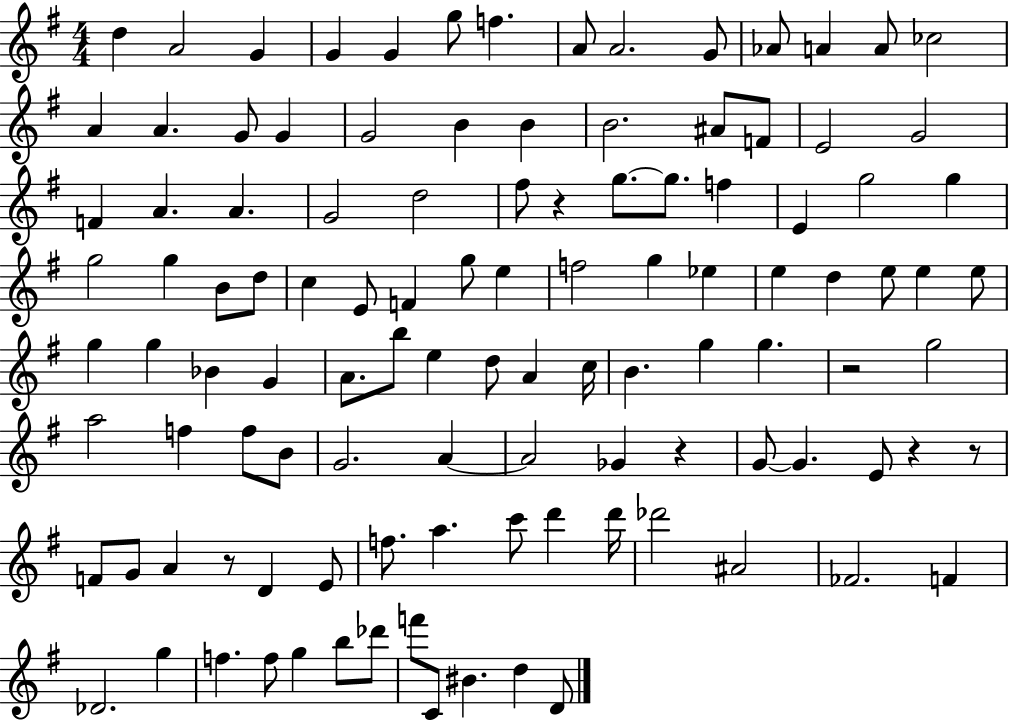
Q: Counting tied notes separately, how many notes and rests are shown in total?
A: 112